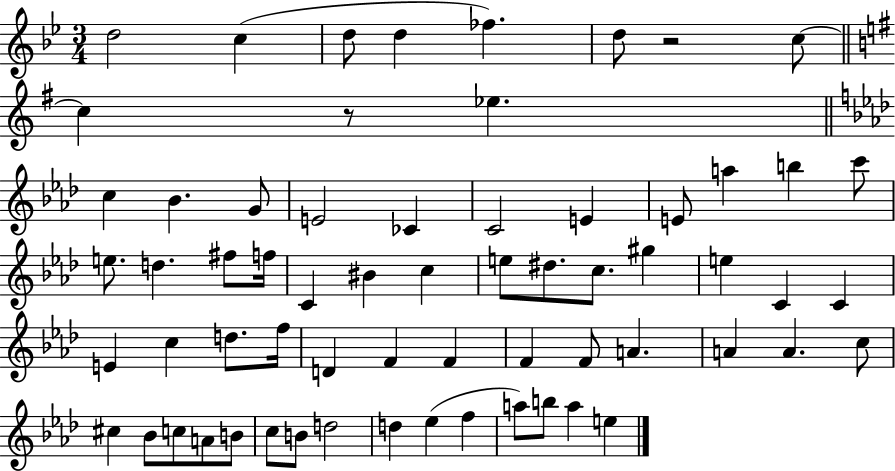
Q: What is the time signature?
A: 3/4